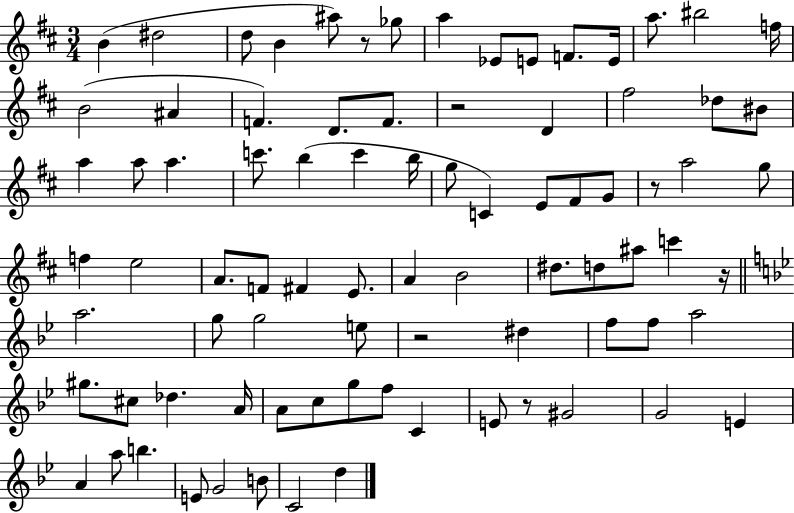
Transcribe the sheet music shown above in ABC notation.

X:1
T:
M:3/4
L:1/8
K:D
(B2 ^d4 | d B2 ^a) z _g | a2 _E =E =F3/2 =E/2 | a3/2 ^b4 =f/2 |
(B4 ^A2 | =F3) D3/2 =F3/2 | z4 D2 | f4 _d ^B |
a2 a a3 | =c'3/2 (b2 =c'2 b/2 | g =C2) E F G | z a4 g |
=f2 e4 | A3/2 =F ^F2 E3/2 | A2 B4 | ^d3/2 =d ^a =c'2 z/2 ||
K:Bb
a6 | g g4 =e | z4 ^d2 | f f a4 |
^g3/2 ^c _d3 A/2 | A c g f C2 | =E z ^G4 | G4 =E2 |
A2 a =b3 | =E G4 =B | C4 d2 |]